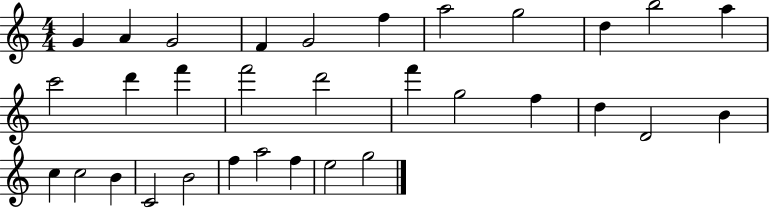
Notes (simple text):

G4/q A4/q G4/h F4/q G4/h F5/q A5/h G5/h D5/q B5/h A5/q C6/h D6/q F6/q F6/h D6/h F6/q G5/h F5/q D5/q D4/h B4/q C5/q C5/h B4/q C4/h B4/h F5/q A5/h F5/q E5/h G5/h